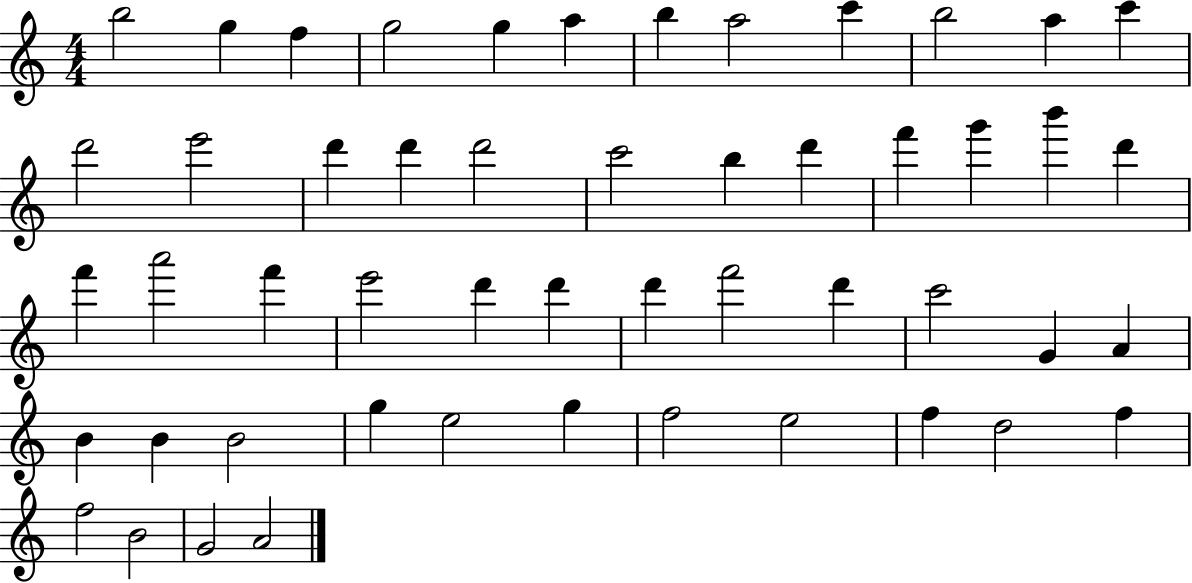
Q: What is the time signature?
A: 4/4